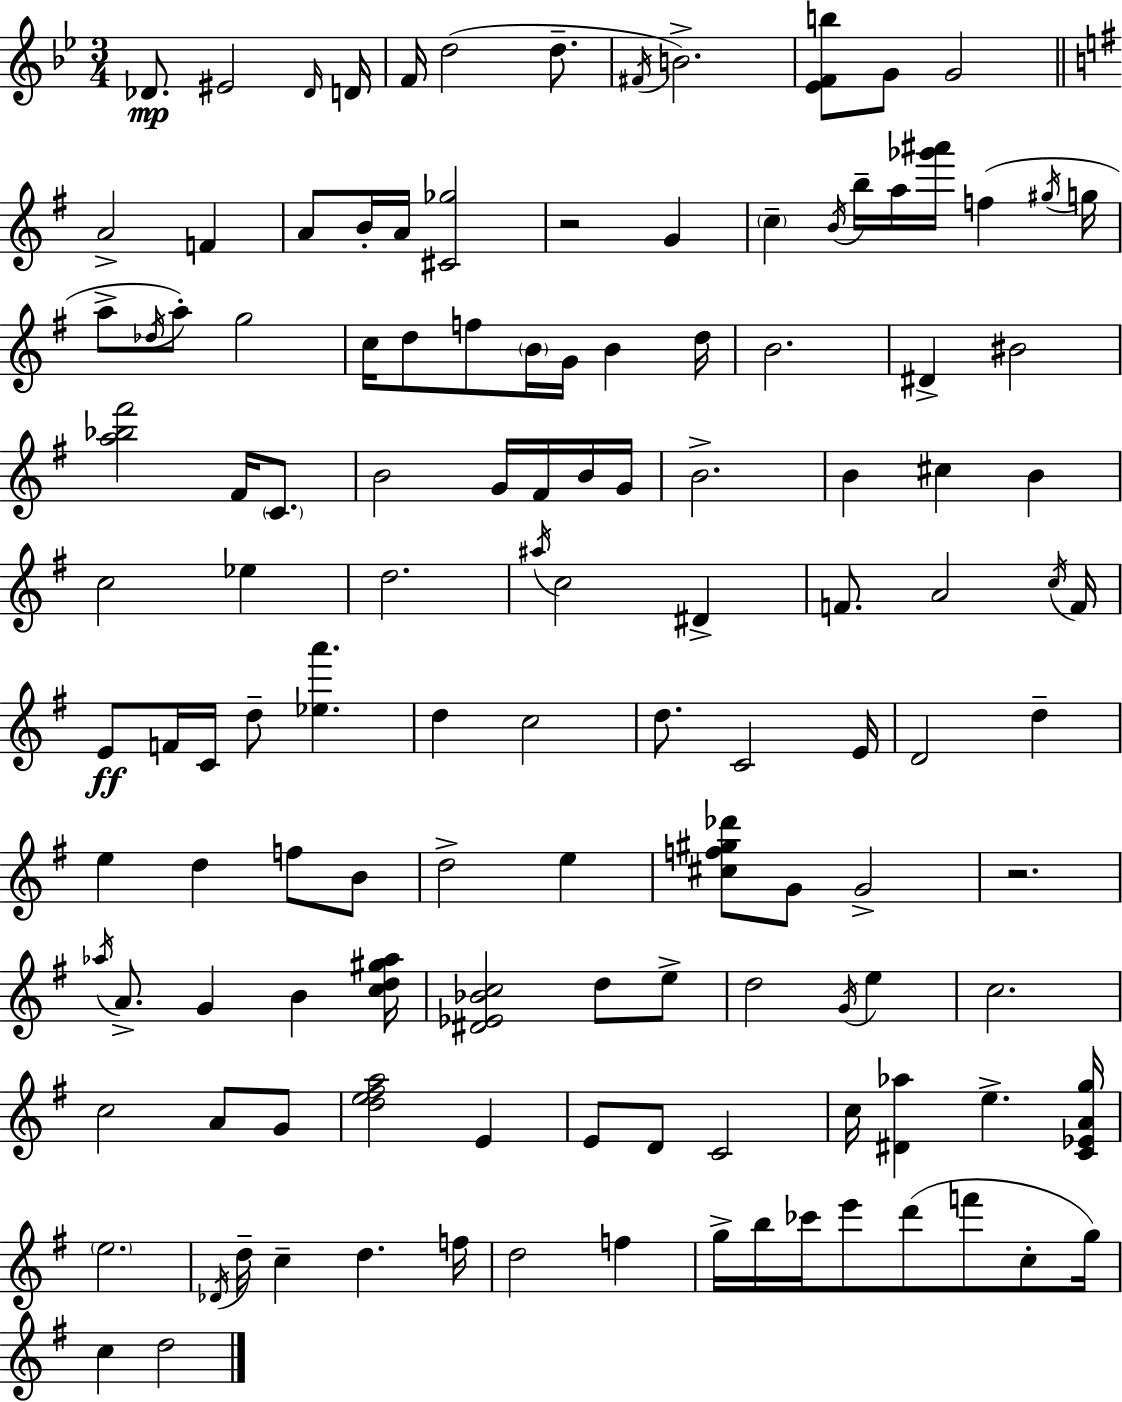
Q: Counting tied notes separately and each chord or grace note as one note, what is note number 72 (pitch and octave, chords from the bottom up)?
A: C4